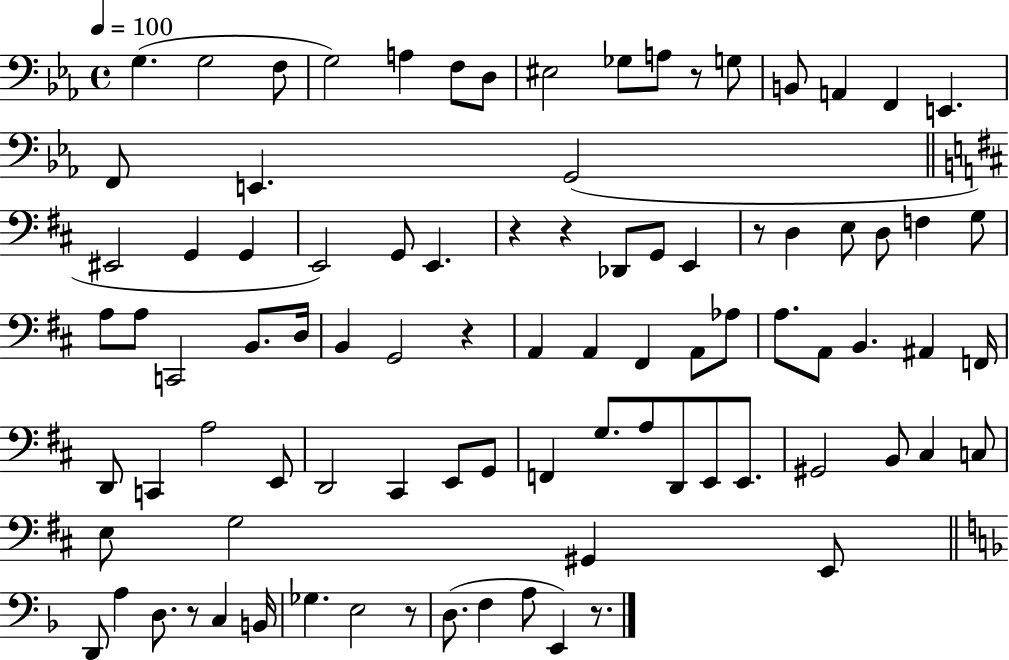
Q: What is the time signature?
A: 4/4